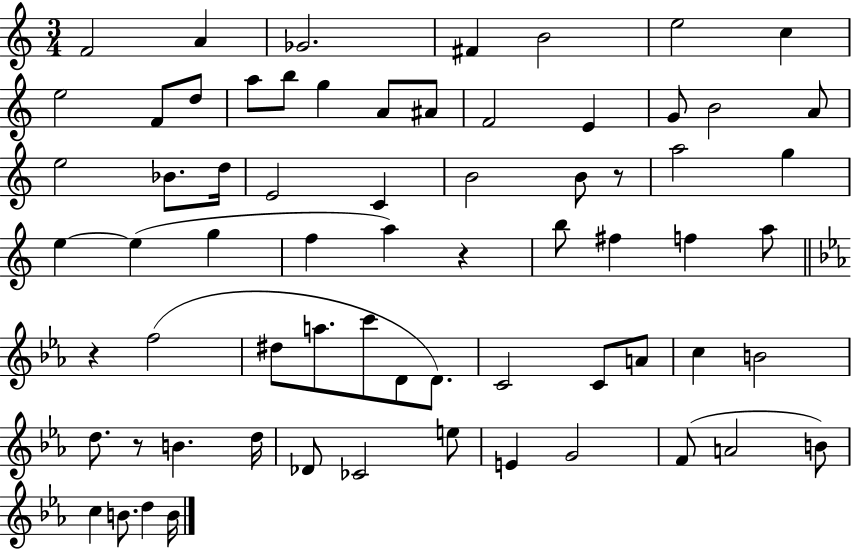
{
  \clef treble
  \numericTimeSignature
  \time 3/4
  \key c \major
  f'2 a'4 | ges'2. | fis'4 b'2 | e''2 c''4 | \break e''2 f'8 d''8 | a''8 b''8 g''4 a'8 ais'8 | f'2 e'4 | g'8 b'2 a'8 | \break e''2 bes'8. d''16 | e'2 c'4 | b'2 b'8 r8 | a''2 g''4 | \break e''4~ e''4( g''4 | f''4 a''4) r4 | b''8 fis''4 f''4 a''8 | \bar "||" \break \key c \minor r4 f''2( | dis''8 a''8. c'''8 d'8 d'8.) | c'2 c'8 a'8 | c''4 b'2 | \break d''8. r8 b'4. d''16 | des'8 ces'2 e''8 | e'4 g'2 | f'8( a'2 b'8) | \break c''4 b'8. d''4 b'16 | \bar "|."
}